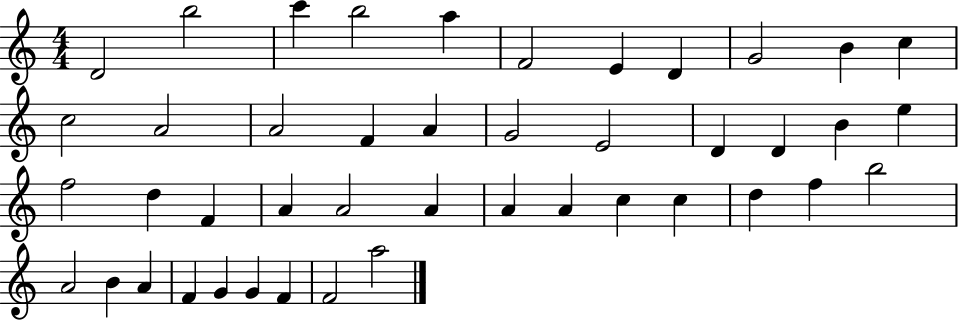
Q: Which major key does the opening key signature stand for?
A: C major